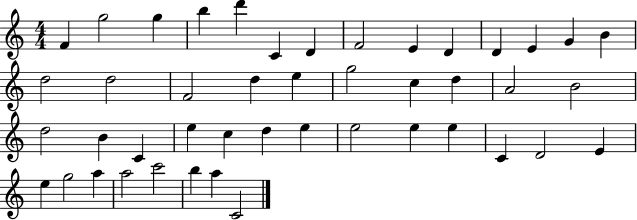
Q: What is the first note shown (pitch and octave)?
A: F4